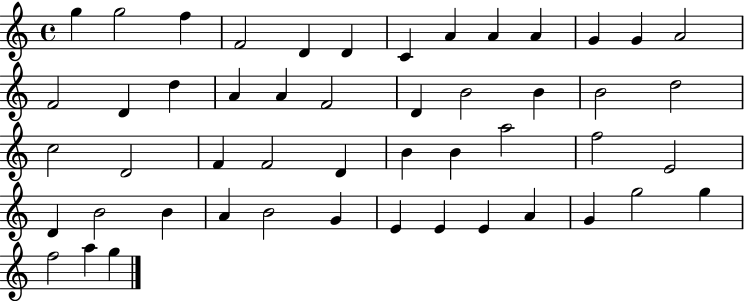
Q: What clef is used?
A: treble